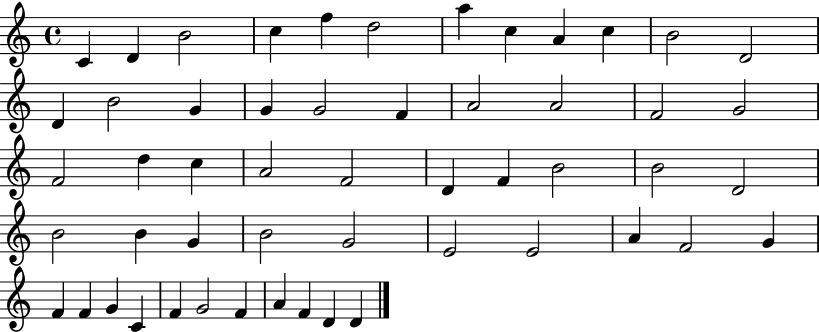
C4/q D4/q B4/h C5/q F5/q D5/h A5/q C5/q A4/q C5/q B4/h D4/h D4/q B4/h G4/q G4/q G4/h F4/q A4/h A4/h F4/h G4/h F4/h D5/q C5/q A4/h F4/h D4/q F4/q B4/h B4/h D4/h B4/h B4/q G4/q B4/h G4/h E4/h E4/h A4/q F4/h G4/q F4/q F4/q G4/q C4/q F4/q G4/h F4/q A4/q F4/q D4/q D4/q